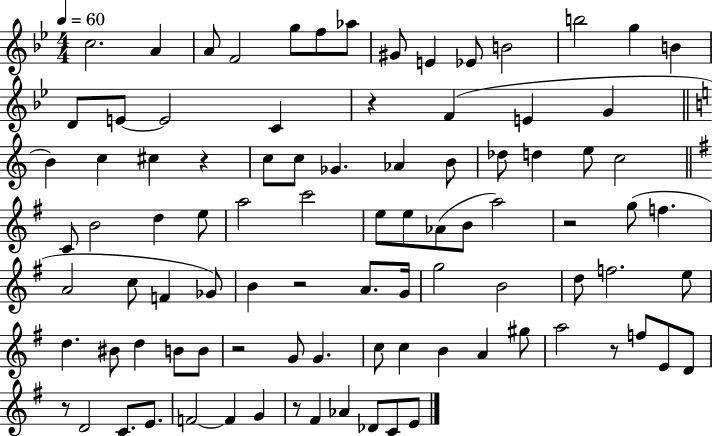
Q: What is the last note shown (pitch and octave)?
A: E4